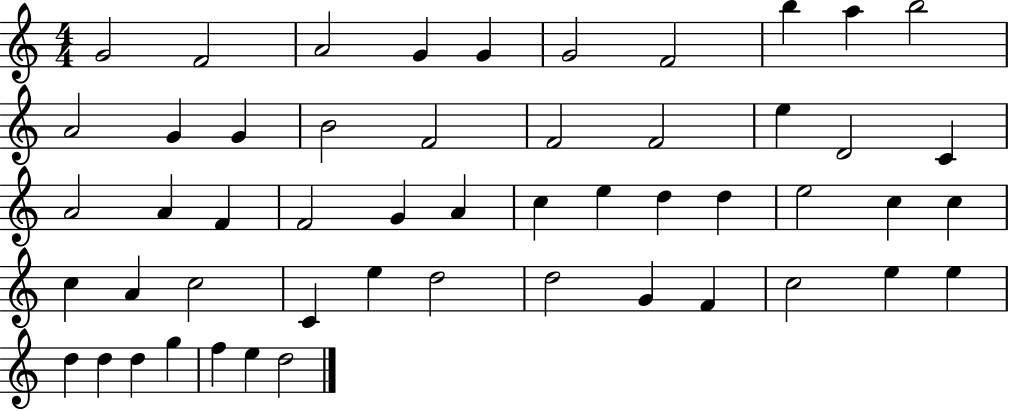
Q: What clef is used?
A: treble